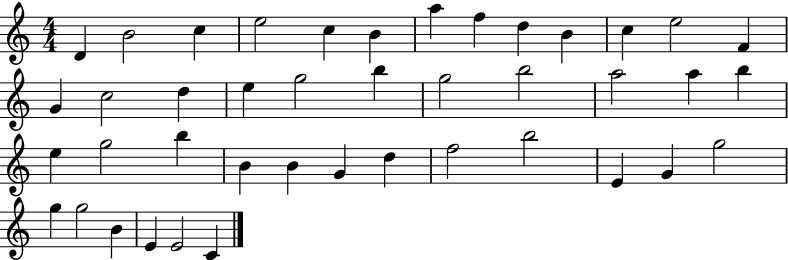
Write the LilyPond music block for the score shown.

{
  \clef treble
  \numericTimeSignature
  \time 4/4
  \key c \major
  d'4 b'2 c''4 | e''2 c''4 b'4 | a''4 f''4 d''4 b'4 | c''4 e''2 f'4 | \break g'4 c''2 d''4 | e''4 g''2 b''4 | g''2 b''2 | a''2 a''4 b''4 | \break e''4 g''2 b''4 | b'4 b'4 g'4 d''4 | f''2 b''2 | e'4 g'4 g''2 | \break g''4 g''2 b'4 | e'4 e'2 c'4 | \bar "|."
}